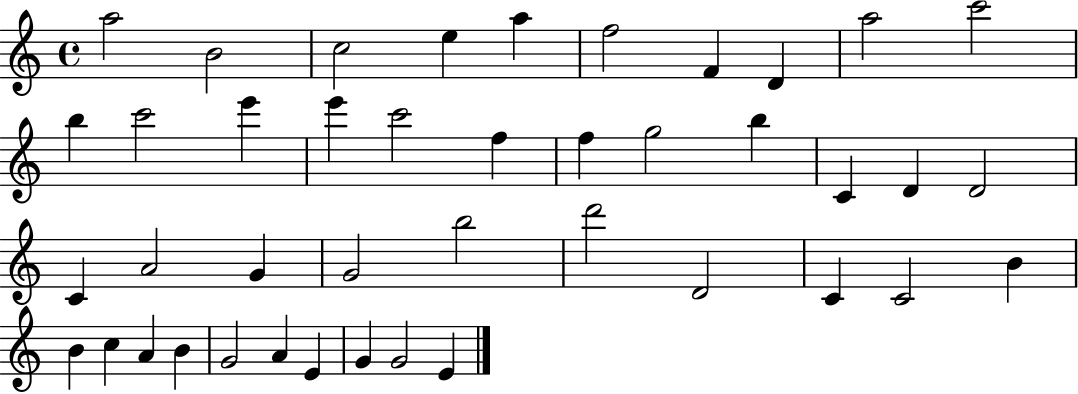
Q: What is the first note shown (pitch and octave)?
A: A5